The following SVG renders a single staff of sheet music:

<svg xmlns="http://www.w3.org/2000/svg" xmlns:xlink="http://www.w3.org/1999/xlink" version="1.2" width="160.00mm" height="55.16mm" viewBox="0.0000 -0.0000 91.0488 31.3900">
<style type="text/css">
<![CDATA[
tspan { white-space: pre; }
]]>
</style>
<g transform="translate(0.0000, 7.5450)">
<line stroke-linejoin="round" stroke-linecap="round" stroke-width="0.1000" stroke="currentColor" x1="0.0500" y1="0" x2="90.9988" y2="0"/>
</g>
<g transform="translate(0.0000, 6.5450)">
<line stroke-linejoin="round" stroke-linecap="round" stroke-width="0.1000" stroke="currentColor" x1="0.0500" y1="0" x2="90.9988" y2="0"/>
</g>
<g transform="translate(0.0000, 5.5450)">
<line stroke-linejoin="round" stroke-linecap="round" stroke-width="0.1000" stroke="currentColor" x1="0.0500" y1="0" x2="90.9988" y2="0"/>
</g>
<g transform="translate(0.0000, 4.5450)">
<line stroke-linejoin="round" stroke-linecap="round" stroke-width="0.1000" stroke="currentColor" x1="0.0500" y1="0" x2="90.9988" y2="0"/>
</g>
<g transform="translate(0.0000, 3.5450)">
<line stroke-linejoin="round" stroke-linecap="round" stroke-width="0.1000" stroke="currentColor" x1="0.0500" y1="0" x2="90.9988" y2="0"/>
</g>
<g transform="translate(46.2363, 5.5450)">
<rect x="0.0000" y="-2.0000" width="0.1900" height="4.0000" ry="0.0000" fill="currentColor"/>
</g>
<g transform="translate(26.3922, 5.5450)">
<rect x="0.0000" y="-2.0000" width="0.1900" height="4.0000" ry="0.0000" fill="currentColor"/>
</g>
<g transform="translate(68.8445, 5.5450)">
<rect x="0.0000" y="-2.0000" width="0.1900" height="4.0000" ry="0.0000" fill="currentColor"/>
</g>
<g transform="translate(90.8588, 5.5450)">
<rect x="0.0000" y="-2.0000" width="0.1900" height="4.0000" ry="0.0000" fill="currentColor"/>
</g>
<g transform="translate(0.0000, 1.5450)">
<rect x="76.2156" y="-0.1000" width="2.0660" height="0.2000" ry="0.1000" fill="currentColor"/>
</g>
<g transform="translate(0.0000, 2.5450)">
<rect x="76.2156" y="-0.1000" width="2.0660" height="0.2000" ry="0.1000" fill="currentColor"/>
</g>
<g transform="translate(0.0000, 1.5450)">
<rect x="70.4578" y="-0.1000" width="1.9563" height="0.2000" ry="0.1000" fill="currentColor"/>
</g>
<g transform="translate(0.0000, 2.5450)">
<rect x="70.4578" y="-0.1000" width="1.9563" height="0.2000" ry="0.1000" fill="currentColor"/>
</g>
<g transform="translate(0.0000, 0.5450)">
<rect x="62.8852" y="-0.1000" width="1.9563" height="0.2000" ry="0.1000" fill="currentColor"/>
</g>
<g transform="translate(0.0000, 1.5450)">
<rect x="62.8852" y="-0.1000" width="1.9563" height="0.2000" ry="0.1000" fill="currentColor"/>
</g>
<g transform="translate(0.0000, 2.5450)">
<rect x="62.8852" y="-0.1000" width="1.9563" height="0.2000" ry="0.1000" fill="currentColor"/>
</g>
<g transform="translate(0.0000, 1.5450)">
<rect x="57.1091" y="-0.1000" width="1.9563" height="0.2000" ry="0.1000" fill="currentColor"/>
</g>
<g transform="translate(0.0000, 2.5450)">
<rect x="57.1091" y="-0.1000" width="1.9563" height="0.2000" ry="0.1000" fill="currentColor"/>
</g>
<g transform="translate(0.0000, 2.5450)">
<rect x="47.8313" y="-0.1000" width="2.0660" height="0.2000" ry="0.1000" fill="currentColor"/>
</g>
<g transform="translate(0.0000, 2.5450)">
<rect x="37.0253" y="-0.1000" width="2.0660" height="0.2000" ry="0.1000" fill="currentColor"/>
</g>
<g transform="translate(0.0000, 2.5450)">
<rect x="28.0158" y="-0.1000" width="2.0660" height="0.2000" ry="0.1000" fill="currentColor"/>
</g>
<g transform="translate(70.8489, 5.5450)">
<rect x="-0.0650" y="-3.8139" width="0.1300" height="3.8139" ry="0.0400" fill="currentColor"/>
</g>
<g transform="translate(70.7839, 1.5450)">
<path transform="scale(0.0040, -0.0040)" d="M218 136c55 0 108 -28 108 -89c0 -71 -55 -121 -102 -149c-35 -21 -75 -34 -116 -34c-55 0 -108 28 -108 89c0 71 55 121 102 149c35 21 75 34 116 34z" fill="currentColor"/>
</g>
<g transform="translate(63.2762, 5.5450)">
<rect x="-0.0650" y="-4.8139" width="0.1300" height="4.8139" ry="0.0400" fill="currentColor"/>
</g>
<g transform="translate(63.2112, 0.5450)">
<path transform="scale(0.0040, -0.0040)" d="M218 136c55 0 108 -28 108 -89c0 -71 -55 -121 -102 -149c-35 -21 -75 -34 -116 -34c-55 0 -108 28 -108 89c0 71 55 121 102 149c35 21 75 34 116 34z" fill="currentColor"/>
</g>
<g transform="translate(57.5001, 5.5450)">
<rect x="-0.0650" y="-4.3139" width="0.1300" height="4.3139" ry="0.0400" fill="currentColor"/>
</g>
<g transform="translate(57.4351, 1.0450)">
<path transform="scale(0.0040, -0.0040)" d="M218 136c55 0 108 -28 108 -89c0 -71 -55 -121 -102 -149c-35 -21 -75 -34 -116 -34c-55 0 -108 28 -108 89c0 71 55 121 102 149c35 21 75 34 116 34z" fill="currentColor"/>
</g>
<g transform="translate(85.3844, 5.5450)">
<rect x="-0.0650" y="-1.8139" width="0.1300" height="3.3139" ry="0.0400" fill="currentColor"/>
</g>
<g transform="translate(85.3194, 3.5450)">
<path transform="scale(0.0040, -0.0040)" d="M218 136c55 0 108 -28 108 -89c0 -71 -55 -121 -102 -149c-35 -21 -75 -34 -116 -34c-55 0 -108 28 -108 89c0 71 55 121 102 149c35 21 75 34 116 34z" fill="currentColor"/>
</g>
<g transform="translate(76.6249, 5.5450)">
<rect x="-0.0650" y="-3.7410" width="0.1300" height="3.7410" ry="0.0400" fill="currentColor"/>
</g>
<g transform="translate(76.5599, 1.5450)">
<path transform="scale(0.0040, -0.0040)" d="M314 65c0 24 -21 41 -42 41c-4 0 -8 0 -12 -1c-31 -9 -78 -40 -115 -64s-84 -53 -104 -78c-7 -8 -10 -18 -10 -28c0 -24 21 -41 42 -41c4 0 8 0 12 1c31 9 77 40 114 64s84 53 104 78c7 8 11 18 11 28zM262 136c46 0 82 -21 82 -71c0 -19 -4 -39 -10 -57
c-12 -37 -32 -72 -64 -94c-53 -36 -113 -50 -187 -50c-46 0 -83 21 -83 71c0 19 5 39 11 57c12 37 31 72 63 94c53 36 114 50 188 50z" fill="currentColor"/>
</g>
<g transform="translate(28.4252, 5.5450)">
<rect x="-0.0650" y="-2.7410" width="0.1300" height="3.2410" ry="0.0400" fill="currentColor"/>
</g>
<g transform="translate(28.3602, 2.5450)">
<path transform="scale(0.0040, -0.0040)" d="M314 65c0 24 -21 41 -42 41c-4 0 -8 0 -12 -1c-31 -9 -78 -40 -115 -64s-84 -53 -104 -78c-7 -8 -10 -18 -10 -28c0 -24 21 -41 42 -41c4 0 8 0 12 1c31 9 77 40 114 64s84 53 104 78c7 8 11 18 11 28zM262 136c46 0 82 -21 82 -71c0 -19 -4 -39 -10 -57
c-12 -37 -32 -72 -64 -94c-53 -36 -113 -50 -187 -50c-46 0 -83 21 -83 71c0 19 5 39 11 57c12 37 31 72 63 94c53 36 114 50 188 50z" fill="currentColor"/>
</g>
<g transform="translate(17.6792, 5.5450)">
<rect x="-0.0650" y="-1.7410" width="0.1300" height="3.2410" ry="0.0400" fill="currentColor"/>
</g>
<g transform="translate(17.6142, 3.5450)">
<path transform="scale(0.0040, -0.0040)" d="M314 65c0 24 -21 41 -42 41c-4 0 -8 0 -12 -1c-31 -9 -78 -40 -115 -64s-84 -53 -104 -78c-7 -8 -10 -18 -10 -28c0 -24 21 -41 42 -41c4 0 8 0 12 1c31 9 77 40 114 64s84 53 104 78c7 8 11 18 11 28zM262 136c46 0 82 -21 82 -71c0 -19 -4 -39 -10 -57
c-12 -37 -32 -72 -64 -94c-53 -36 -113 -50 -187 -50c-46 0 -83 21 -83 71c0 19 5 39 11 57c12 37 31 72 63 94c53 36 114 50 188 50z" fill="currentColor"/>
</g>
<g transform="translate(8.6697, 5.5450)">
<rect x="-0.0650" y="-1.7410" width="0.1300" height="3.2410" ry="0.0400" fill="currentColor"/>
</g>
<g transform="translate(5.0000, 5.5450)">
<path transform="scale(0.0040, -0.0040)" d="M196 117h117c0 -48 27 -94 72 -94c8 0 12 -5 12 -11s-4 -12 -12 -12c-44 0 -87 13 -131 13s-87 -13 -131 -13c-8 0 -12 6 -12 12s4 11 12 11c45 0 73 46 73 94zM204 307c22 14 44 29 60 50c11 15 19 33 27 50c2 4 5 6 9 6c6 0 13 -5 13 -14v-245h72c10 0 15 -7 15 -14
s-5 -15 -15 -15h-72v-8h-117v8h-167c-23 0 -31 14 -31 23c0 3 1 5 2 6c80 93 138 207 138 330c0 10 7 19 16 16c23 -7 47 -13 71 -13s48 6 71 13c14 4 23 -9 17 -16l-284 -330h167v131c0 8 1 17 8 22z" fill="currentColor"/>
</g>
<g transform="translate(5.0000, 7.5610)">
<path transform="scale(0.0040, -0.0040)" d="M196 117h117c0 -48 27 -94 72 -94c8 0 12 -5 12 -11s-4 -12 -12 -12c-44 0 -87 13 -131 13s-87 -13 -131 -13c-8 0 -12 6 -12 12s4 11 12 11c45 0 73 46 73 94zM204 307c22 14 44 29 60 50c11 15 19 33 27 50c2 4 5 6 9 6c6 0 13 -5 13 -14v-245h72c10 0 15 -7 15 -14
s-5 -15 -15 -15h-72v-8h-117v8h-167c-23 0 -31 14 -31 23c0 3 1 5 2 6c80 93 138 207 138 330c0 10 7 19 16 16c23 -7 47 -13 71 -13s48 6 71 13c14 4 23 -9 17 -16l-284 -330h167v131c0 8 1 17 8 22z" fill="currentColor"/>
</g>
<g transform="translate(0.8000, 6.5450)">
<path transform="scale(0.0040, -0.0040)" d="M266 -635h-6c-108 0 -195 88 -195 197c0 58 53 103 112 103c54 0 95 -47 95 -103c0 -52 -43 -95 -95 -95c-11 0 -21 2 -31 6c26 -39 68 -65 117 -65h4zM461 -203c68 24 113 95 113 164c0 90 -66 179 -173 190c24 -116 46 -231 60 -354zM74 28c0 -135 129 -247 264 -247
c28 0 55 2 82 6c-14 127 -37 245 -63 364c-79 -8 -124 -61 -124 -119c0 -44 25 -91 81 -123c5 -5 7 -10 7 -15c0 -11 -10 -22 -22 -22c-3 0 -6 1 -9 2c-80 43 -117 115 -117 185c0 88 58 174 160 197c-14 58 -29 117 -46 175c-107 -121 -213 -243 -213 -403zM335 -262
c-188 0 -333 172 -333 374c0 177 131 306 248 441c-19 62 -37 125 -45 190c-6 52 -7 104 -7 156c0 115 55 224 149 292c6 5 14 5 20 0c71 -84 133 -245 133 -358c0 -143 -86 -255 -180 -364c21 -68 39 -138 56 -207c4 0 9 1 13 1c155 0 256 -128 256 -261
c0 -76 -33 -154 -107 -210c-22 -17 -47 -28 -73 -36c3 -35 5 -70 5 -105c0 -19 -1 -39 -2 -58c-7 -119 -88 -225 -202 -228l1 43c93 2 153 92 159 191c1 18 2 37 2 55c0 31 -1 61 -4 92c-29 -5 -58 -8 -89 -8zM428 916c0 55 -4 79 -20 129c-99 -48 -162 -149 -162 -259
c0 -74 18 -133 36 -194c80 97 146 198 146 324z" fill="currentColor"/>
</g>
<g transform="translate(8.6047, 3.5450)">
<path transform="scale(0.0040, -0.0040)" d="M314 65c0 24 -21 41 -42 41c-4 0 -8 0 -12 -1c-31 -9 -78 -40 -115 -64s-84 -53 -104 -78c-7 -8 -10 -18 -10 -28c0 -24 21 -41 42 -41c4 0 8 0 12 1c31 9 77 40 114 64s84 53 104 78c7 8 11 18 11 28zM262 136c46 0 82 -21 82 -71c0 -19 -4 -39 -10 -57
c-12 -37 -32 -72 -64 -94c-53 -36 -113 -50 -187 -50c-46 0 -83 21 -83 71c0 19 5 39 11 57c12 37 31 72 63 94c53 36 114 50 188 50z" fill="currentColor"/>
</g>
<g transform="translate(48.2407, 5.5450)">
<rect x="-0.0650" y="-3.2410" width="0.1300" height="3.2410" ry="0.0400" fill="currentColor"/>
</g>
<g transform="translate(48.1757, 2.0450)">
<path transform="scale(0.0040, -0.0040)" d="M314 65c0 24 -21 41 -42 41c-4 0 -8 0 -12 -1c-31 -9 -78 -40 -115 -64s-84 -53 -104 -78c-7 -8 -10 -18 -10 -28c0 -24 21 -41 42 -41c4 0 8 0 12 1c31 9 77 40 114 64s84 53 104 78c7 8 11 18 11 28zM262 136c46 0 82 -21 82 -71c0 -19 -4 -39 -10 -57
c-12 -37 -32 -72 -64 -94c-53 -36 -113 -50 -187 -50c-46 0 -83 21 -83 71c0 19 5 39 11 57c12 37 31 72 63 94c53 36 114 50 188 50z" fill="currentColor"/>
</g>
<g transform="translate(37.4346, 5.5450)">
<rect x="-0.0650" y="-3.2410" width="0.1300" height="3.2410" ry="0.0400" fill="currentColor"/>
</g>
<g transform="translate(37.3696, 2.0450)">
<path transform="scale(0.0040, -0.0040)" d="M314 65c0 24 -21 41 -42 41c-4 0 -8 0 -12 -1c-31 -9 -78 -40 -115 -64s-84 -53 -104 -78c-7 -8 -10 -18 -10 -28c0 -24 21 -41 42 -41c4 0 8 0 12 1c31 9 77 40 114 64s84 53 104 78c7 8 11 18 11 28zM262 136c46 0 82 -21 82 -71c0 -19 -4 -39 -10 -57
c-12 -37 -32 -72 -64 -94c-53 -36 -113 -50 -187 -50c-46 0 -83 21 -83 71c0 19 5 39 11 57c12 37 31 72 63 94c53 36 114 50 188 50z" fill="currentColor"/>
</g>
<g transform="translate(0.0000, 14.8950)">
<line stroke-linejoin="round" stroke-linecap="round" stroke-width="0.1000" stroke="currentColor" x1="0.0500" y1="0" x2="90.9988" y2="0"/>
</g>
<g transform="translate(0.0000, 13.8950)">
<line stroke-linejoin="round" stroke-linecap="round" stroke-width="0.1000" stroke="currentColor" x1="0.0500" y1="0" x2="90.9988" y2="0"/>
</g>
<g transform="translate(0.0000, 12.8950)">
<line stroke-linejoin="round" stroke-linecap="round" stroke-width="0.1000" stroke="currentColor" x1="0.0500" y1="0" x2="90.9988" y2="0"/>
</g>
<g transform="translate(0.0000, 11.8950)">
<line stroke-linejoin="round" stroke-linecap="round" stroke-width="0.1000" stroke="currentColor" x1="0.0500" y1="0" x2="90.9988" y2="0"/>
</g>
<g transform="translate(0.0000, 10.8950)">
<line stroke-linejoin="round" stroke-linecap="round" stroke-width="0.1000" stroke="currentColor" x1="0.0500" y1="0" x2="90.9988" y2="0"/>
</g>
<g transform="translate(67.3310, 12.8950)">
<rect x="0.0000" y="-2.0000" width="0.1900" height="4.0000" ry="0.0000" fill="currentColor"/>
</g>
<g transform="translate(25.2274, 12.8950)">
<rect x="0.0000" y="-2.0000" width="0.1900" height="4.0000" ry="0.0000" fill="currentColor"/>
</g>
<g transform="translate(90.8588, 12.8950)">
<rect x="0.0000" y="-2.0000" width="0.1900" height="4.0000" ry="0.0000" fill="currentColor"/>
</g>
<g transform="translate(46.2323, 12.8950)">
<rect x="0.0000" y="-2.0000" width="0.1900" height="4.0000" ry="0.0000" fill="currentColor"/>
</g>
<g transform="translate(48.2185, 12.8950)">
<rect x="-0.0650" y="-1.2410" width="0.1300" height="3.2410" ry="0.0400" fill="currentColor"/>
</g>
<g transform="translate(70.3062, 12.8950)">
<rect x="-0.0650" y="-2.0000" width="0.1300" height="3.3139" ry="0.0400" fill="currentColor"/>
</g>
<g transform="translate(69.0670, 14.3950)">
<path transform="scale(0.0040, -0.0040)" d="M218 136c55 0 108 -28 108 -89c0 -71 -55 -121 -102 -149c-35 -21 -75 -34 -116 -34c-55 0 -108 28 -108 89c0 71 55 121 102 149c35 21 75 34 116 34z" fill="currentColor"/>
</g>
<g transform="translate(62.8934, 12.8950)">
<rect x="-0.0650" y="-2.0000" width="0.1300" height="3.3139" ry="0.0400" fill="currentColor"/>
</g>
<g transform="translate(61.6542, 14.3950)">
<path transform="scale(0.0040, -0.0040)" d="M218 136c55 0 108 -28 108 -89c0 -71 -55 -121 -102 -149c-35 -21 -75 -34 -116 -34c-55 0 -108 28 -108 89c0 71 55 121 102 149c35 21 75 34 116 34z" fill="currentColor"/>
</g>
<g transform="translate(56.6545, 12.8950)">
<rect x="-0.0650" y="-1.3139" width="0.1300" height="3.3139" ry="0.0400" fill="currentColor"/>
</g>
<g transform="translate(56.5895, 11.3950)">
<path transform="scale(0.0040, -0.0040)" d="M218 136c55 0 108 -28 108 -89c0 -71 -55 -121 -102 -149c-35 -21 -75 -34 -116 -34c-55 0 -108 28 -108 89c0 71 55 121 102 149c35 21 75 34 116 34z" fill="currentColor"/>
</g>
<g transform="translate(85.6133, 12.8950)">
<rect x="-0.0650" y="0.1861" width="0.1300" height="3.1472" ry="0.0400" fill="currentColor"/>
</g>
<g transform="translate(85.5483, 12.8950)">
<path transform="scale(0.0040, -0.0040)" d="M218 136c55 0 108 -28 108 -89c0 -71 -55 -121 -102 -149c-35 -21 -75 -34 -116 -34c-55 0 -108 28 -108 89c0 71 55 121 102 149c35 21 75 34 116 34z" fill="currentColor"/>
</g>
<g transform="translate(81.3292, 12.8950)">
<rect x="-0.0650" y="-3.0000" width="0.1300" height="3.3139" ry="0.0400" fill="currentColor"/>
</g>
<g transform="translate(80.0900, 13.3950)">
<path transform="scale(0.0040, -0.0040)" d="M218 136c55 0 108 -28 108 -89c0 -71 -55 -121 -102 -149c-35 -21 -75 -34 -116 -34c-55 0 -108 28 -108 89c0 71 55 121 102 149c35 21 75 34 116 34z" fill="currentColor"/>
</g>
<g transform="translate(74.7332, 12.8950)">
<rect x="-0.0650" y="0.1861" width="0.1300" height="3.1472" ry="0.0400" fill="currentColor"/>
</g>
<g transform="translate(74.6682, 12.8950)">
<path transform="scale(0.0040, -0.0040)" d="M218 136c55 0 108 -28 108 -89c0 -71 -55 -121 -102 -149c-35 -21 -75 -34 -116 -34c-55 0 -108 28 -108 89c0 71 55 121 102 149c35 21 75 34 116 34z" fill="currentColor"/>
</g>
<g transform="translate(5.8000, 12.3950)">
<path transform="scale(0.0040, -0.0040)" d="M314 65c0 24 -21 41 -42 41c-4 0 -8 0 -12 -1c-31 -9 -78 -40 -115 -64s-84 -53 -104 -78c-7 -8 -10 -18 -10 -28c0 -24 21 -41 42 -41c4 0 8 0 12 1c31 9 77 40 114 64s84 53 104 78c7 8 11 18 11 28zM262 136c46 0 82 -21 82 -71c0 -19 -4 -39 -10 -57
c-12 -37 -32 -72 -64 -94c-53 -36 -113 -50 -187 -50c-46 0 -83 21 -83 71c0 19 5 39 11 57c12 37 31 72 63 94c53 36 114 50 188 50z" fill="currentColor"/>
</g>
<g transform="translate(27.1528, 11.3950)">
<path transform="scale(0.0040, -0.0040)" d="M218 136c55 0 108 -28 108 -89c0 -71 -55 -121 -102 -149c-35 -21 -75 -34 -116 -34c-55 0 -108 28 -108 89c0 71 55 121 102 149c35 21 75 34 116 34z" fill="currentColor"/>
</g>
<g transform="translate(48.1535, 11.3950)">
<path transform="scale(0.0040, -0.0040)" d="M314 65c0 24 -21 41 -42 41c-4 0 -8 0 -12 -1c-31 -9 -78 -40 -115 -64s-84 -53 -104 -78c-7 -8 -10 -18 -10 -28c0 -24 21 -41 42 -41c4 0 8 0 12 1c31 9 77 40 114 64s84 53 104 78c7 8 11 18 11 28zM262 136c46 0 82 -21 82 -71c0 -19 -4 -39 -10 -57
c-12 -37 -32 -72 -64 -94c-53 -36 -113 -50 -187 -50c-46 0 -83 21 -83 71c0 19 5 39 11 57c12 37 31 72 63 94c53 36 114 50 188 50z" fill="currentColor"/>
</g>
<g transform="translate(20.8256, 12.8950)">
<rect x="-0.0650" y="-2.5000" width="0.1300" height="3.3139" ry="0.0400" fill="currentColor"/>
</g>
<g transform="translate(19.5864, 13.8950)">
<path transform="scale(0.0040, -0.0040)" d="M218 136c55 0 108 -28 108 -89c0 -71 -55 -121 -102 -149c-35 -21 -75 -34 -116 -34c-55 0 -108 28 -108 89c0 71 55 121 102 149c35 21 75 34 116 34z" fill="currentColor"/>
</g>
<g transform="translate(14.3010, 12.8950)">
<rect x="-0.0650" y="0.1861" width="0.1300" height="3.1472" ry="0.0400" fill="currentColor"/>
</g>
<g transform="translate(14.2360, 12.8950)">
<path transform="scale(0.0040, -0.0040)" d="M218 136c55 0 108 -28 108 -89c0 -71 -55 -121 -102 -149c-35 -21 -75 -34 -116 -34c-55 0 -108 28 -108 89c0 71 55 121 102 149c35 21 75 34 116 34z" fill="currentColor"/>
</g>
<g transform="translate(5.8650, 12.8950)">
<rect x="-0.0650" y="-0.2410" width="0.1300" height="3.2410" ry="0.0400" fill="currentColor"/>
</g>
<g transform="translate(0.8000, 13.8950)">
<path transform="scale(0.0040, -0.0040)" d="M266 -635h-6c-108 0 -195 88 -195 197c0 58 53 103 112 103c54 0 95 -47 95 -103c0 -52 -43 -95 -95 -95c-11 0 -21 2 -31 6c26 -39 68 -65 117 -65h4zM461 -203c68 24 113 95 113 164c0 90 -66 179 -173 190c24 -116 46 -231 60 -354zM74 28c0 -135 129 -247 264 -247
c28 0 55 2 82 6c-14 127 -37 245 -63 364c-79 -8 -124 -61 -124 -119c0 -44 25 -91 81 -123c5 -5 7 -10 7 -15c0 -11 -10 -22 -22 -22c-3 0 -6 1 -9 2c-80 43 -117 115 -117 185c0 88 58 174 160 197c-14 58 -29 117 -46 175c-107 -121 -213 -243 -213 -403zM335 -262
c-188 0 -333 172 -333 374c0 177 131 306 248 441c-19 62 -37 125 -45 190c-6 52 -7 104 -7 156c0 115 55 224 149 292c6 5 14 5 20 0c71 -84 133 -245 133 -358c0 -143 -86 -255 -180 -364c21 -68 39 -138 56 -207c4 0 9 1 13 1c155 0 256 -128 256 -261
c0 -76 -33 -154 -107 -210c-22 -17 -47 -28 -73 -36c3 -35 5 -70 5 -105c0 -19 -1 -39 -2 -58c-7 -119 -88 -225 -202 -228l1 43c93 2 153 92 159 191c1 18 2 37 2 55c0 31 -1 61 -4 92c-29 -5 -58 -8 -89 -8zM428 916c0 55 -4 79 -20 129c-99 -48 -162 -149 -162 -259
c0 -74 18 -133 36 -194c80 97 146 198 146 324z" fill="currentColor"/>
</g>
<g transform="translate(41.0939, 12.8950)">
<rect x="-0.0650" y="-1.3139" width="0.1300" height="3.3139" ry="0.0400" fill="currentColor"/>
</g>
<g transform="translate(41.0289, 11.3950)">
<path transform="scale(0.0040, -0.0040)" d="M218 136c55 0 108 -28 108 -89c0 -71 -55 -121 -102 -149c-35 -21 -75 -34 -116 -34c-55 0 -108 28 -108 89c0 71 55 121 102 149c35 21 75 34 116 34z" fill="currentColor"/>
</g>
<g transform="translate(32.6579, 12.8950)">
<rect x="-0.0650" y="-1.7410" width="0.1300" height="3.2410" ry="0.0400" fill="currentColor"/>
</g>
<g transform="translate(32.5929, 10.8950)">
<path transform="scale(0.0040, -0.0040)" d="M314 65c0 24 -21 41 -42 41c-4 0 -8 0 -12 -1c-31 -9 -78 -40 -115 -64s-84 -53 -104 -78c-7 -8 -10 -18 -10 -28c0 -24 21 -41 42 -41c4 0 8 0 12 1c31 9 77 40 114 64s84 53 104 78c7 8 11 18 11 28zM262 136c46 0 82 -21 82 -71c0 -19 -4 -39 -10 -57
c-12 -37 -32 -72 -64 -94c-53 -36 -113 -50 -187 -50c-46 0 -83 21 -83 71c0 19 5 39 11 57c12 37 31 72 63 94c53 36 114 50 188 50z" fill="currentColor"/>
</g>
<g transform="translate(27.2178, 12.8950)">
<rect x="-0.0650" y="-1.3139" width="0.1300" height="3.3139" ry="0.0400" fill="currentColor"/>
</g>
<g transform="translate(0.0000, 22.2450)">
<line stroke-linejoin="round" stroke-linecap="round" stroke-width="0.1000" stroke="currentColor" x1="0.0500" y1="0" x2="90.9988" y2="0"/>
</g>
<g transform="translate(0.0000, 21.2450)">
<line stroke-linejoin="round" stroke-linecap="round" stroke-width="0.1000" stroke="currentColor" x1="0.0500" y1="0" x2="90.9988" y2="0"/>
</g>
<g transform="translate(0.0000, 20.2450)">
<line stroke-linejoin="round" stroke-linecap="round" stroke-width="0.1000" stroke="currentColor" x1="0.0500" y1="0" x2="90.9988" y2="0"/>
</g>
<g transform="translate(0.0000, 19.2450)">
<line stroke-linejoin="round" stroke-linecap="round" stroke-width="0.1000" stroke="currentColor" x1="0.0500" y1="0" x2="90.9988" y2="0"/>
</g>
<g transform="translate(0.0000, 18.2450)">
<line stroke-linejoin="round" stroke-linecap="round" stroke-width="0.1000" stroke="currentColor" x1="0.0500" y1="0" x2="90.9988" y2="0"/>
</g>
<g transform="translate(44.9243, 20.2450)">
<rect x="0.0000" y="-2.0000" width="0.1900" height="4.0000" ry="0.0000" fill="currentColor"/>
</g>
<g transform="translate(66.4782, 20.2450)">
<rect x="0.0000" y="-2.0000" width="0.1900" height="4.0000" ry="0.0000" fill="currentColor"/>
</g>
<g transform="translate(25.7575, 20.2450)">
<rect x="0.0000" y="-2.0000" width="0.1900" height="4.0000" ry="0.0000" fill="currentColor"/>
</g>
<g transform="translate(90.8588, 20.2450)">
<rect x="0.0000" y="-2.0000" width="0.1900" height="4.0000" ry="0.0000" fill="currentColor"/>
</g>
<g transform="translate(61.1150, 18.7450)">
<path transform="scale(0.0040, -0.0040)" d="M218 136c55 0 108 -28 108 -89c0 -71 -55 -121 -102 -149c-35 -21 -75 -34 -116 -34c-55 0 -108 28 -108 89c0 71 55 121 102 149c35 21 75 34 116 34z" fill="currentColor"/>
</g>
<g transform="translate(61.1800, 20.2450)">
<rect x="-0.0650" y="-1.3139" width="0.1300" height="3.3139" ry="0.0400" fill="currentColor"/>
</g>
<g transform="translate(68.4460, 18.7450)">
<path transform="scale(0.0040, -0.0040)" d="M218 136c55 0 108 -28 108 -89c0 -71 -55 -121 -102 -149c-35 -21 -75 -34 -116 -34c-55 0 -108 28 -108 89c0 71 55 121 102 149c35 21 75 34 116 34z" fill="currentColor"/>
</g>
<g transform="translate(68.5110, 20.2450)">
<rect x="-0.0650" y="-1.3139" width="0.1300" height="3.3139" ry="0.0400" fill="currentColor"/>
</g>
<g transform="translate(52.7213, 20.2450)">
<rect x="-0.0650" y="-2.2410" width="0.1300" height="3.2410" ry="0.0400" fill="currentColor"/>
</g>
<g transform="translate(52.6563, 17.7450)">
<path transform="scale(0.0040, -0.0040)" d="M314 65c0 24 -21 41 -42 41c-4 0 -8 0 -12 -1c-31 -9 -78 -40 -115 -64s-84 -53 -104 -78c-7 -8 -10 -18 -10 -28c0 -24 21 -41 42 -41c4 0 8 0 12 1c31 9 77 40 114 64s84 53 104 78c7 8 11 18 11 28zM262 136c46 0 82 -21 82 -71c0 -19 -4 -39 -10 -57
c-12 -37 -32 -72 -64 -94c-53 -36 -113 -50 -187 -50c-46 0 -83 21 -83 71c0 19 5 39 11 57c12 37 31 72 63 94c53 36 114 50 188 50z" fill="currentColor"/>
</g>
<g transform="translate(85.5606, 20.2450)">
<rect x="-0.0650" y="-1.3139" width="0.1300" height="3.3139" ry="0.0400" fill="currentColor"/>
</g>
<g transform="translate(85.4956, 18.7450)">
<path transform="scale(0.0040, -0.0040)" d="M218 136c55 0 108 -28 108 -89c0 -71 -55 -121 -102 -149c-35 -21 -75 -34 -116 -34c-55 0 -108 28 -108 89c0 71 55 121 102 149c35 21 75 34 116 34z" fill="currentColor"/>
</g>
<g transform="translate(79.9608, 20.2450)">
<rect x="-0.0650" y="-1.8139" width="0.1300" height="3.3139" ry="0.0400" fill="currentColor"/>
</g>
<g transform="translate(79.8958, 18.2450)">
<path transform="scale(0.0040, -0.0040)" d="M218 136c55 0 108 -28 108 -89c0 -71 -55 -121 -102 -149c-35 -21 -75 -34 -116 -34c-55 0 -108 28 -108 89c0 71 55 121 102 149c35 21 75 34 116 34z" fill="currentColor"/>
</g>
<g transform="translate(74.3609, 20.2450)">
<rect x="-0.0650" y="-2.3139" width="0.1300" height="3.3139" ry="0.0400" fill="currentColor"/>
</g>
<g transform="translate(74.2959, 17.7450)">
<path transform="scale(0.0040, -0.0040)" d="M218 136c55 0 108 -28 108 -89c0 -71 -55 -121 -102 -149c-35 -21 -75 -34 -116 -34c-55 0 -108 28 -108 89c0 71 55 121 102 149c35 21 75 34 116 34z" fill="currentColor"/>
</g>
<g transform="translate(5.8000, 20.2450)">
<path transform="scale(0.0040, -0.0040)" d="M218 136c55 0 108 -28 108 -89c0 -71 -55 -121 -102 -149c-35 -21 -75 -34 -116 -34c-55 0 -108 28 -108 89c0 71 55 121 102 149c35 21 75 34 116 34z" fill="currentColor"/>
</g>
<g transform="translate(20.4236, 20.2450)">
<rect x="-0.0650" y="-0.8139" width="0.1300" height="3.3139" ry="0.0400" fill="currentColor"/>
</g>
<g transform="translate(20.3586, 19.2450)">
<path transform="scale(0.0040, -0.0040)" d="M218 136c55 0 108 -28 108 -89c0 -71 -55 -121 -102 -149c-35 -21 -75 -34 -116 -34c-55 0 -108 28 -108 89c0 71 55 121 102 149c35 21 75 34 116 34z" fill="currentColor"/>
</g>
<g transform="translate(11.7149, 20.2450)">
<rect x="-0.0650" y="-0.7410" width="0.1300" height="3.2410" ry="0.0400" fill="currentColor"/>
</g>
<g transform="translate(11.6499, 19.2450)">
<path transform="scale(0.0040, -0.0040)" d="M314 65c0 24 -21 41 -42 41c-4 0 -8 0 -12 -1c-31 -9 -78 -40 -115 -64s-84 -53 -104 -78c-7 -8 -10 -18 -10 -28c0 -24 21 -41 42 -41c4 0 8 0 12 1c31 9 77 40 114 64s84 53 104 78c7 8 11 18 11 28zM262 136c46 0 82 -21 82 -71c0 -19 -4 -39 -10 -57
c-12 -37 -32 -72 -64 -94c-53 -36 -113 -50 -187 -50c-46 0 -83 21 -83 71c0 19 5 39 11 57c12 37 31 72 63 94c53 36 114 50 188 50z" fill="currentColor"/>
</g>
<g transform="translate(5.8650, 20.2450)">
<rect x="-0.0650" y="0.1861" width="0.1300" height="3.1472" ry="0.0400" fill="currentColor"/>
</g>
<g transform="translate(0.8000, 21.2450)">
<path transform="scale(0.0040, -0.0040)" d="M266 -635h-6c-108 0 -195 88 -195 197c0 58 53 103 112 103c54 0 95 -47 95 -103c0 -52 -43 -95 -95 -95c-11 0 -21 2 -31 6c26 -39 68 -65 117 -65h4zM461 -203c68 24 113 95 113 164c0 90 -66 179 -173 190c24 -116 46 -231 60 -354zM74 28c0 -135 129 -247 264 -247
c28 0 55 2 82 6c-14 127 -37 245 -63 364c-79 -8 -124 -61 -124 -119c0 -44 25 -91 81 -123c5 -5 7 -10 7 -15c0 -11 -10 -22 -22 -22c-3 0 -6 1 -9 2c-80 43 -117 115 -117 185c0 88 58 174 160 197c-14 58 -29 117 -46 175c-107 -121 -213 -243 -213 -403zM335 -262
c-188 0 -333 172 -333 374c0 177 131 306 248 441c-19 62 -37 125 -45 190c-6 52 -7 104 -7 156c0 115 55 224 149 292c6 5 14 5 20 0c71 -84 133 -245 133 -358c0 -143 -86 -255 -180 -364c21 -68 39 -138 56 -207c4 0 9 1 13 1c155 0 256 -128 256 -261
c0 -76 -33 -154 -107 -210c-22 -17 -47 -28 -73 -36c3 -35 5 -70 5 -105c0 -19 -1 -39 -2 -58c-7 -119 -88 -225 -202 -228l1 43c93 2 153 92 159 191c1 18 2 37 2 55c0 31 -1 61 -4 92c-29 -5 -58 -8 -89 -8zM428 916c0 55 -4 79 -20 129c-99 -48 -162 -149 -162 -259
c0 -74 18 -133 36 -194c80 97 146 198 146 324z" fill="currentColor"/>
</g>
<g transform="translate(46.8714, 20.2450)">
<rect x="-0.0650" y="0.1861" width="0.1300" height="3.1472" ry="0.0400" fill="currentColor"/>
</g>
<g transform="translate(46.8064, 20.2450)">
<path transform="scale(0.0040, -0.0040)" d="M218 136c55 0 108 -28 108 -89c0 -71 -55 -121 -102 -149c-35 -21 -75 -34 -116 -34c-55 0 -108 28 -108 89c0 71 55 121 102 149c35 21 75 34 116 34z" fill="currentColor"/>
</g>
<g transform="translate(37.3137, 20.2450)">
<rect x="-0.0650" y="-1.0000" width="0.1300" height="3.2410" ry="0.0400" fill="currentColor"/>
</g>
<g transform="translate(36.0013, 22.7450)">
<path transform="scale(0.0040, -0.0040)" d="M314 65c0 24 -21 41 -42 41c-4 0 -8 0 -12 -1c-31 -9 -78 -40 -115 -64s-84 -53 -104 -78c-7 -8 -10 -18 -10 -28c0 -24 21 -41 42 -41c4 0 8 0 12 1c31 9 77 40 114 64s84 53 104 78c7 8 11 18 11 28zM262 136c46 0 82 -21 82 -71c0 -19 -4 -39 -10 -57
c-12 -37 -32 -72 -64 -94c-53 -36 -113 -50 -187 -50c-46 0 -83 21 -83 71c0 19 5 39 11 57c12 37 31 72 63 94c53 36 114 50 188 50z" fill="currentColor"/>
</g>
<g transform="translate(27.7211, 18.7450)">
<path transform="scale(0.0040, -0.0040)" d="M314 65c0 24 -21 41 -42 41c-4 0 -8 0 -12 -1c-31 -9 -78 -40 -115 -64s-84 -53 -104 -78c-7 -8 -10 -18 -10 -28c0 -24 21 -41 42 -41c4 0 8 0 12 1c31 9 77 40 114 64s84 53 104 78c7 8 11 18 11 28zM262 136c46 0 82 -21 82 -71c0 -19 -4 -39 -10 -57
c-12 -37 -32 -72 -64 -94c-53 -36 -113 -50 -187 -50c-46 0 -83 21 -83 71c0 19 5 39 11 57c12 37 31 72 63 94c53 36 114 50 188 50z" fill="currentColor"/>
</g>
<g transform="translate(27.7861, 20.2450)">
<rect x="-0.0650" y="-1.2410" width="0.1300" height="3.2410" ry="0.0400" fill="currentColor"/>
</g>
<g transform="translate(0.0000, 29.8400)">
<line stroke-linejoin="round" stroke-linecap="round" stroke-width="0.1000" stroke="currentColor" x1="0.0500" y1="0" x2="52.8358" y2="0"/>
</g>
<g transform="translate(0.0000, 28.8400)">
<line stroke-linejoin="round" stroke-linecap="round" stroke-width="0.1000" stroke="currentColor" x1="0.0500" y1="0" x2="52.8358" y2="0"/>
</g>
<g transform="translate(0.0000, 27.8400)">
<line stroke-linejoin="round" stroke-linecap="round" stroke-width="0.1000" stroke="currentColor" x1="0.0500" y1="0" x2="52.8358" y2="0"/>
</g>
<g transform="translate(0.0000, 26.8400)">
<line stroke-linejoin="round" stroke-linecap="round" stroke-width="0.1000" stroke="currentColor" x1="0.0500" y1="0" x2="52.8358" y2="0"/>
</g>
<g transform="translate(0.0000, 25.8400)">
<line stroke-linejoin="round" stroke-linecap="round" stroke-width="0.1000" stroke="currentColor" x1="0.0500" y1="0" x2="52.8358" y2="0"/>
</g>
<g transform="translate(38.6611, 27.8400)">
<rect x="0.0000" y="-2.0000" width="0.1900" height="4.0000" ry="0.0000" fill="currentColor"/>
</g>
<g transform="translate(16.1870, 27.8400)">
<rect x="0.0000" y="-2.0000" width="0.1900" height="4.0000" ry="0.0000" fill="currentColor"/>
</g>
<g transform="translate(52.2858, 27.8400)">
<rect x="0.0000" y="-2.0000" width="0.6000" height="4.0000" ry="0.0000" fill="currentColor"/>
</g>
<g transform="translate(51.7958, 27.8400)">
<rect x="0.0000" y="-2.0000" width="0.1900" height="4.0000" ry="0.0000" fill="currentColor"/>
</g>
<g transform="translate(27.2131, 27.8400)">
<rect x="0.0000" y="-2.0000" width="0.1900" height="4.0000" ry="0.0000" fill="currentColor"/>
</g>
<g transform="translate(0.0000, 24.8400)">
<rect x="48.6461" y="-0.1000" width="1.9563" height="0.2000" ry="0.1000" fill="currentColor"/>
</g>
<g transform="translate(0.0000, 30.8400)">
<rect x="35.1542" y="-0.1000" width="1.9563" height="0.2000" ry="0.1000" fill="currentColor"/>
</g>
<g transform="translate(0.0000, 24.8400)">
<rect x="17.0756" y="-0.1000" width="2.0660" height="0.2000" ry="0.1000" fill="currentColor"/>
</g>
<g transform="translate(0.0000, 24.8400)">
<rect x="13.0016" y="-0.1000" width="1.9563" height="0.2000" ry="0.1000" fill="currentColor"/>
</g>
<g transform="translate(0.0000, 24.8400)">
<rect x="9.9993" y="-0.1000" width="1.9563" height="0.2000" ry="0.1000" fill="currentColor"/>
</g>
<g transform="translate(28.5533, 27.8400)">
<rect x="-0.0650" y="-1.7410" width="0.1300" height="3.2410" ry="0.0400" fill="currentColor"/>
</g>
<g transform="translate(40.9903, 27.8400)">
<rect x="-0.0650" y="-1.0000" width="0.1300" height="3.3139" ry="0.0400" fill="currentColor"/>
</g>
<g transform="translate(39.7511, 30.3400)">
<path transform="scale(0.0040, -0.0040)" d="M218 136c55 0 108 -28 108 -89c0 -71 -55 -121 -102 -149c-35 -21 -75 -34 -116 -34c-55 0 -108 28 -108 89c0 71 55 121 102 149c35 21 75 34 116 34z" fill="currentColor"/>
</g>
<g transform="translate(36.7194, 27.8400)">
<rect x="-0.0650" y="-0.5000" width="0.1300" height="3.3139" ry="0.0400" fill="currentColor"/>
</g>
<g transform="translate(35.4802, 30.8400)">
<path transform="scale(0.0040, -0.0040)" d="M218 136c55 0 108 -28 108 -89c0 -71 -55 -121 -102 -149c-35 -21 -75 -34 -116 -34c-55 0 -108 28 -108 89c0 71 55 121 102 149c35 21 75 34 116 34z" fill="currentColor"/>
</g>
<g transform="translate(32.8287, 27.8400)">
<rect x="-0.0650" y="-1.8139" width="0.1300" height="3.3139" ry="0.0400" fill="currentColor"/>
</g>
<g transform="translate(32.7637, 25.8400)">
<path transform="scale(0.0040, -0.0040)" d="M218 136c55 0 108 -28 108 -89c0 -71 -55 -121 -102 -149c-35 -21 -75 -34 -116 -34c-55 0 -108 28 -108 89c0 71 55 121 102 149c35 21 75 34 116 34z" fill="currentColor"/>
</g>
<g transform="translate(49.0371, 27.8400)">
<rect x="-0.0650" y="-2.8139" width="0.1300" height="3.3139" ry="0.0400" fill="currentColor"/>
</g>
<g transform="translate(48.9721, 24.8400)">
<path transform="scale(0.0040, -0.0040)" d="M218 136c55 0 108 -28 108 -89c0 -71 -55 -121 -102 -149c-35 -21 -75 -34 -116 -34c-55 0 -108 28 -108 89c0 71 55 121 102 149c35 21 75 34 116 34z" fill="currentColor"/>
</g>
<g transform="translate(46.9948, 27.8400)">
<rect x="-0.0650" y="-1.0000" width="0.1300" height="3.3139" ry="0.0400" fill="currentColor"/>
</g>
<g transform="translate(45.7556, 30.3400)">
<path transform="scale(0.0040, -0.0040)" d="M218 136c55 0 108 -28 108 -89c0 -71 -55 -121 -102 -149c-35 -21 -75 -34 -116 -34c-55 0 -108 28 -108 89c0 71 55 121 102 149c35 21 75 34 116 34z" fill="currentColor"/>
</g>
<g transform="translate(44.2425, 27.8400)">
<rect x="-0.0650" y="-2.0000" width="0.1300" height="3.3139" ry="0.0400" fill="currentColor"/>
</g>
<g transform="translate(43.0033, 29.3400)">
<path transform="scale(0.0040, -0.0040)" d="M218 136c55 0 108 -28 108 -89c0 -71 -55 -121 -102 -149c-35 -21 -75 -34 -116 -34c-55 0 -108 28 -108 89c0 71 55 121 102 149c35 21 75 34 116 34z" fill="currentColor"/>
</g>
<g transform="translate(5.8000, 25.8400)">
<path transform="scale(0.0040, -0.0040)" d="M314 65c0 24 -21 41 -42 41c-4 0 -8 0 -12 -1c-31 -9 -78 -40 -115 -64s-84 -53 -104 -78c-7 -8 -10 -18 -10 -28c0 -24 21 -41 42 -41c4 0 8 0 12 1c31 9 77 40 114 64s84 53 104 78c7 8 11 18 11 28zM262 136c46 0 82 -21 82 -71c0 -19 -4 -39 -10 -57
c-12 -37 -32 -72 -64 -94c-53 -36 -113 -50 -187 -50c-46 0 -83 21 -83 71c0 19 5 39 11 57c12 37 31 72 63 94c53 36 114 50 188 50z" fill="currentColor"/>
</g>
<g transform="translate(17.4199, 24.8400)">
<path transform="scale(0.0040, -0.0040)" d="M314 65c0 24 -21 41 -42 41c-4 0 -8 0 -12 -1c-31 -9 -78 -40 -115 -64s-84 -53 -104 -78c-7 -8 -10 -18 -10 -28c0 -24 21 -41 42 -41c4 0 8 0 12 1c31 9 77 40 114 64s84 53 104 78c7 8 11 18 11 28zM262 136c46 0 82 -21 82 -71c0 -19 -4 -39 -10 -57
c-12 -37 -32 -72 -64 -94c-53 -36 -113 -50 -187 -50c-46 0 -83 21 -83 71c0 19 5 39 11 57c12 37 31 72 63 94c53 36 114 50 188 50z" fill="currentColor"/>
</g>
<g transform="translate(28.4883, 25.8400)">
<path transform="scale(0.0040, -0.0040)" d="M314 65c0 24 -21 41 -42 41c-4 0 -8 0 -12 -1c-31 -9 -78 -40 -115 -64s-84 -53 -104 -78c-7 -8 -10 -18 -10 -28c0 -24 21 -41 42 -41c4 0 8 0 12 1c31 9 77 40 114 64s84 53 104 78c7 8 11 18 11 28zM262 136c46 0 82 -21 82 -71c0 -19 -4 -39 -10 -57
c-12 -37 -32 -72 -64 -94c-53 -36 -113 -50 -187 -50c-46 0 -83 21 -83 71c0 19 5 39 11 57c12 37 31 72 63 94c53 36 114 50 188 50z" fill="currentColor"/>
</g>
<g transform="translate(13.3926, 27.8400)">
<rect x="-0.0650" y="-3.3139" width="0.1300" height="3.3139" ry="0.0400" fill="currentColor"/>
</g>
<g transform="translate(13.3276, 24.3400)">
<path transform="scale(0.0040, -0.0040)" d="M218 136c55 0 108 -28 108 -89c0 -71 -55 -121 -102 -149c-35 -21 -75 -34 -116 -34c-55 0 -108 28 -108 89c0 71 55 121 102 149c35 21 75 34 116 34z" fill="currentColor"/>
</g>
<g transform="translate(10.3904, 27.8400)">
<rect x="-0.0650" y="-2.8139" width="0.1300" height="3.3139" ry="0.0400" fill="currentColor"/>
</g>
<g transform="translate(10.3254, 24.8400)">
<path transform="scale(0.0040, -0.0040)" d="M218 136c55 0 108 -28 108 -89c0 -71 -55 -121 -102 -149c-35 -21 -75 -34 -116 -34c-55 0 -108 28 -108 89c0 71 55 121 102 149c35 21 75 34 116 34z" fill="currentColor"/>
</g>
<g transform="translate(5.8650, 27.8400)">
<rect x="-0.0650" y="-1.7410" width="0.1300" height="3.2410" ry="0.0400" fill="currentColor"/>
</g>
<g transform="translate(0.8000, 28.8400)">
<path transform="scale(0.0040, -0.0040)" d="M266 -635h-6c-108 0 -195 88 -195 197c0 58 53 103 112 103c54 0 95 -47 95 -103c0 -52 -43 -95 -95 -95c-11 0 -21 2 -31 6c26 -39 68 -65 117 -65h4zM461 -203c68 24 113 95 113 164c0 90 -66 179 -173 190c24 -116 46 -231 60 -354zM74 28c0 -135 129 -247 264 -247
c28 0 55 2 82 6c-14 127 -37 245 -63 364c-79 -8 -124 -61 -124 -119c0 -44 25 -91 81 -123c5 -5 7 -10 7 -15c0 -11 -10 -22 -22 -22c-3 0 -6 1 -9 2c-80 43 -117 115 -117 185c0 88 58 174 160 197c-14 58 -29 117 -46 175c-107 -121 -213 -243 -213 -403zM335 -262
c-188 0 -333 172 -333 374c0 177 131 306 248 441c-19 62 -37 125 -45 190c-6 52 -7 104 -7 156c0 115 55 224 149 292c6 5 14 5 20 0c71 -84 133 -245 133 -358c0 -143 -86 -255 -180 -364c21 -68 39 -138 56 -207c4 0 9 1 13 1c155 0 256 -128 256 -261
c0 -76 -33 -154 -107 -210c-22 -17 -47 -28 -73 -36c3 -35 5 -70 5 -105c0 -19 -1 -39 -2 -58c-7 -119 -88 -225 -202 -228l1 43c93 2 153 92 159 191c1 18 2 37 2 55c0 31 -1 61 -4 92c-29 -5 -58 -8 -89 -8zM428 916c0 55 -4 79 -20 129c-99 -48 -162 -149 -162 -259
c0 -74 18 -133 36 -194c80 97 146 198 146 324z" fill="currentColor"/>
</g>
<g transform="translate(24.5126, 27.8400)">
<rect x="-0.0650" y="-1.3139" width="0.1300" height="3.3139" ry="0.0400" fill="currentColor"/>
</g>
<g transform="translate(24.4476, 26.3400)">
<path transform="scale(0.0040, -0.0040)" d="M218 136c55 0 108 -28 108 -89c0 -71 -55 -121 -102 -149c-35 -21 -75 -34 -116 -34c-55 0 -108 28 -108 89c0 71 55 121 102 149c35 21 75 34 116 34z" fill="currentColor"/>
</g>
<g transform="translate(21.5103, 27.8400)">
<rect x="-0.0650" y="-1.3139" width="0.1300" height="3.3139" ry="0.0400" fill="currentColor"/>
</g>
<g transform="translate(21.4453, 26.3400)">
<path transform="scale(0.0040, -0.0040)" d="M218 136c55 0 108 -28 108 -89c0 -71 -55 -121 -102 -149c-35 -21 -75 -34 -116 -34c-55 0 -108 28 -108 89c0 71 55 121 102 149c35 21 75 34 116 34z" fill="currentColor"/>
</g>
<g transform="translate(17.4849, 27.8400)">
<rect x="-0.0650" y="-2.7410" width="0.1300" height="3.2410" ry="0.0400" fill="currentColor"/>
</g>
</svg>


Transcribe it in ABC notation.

X:1
T:
M:4/4
L:1/8
K:C
f4 f4 | a4 b4 | b4 d'2 e'2 | c'2 c'4 f2 |
c4 B2 G2 | e2 f4 e2 | e4 e2 F2 | F2 B2 A2 B2 |
B2 d4 d2 | e4 D4 | B2 g4 e2 | e2 g2 f2 e2 |
f4 a2 b2 | a4 e2 e2 | f4 f2 C2 | D2 F2 D2 a2 |]